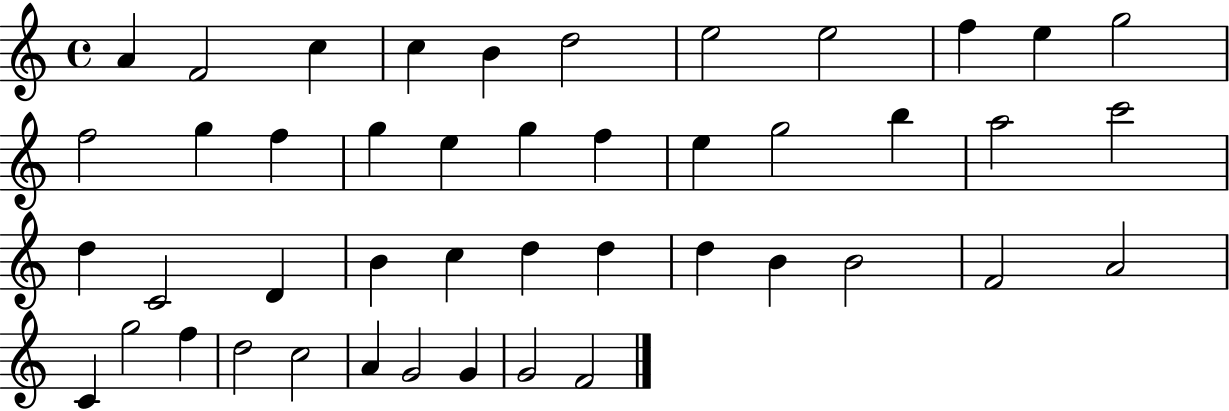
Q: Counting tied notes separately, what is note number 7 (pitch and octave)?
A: E5